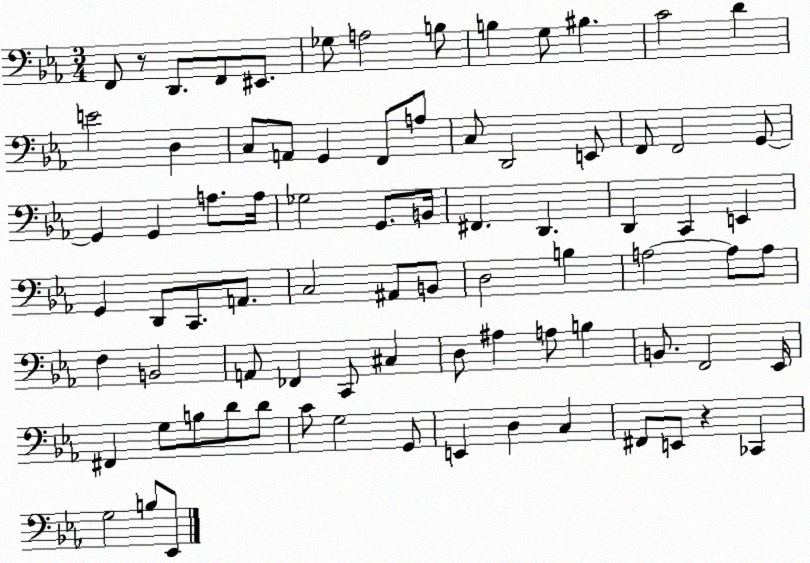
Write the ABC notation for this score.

X:1
T:
M:3/4
L:1/8
K:Eb clef=bass
F,, z D,,3/2 F,, ^E,,3/2 | _G, =A,4 =B, | =B,2 G, ^B,3 | C4 D2 |
=E4 D,2 | C, =A,, G,,2 F,, =A, | C, D,,4 =E,, | F,, F,,4 G,,- |
G,,2 G,,2 =A,3/2 =A,/2 | _G,4 =G,,3/2 =B,,/2 | ^F,,3 D,,3 | D,,2 C,,2 =E,,2 |
G,,2 D,, C,,3/2 =A,,3/2 | C,4 ^A,, =B,, | D,4 =B,2 | =A,4- =A, =A, |
F,2 =B,,4 | =A,, _F,,2 C,, ^C,2 | D, ^A,2 =A, =B,2 | =B,,3/2 F,,4 E,,/2 |
^F,,2 G, =B, D D | C G,4 G,, | =E,,2 D,2 C,2 | ^F,, =E,, z2 _C,,2 |
G,4 =B, E,, |]